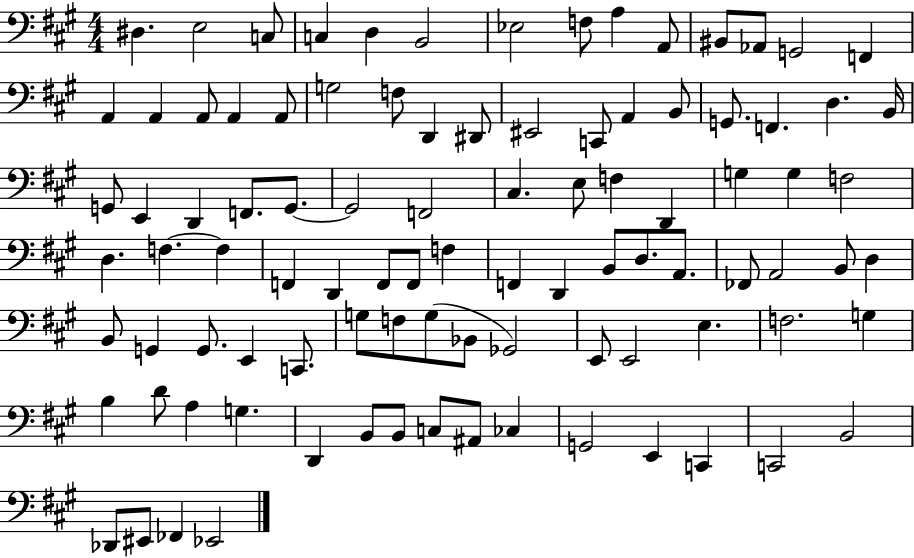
D#3/q. E3/h C3/e C3/q D3/q B2/h Eb3/h F3/e A3/q A2/e B#2/e Ab2/e G2/h F2/q A2/q A2/q A2/e A2/q A2/e G3/h F3/e D2/q D#2/e E#2/h C2/e A2/q B2/e G2/e. F2/q. D3/q. B2/s G2/e E2/q D2/q F2/e. G2/e. G2/h F2/h C#3/q. E3/e F3/q D2/q G3/q G3/q F3/h D3/q. F3/q. F3/q F2/q D2/q F2/e F2/e F3/q F2/q D2/q B2/e D3/e. A2/e. Fb2/e A2/h B2/e D3/q B2/e G2/q G2/e. E2/q C2/e. G3/e F3/e G3/e Bb2/e Gb2/h E2/e E2/h E3/q. F3/h. G3/q B3/q D4/e A3/q G3/q. D2/q B2/e B2/e C3/e A#2/e Cb3/q G2/h E2/q C2/q C2/h B2/h Db2/e E#2/e Fb2/q Eb2/h